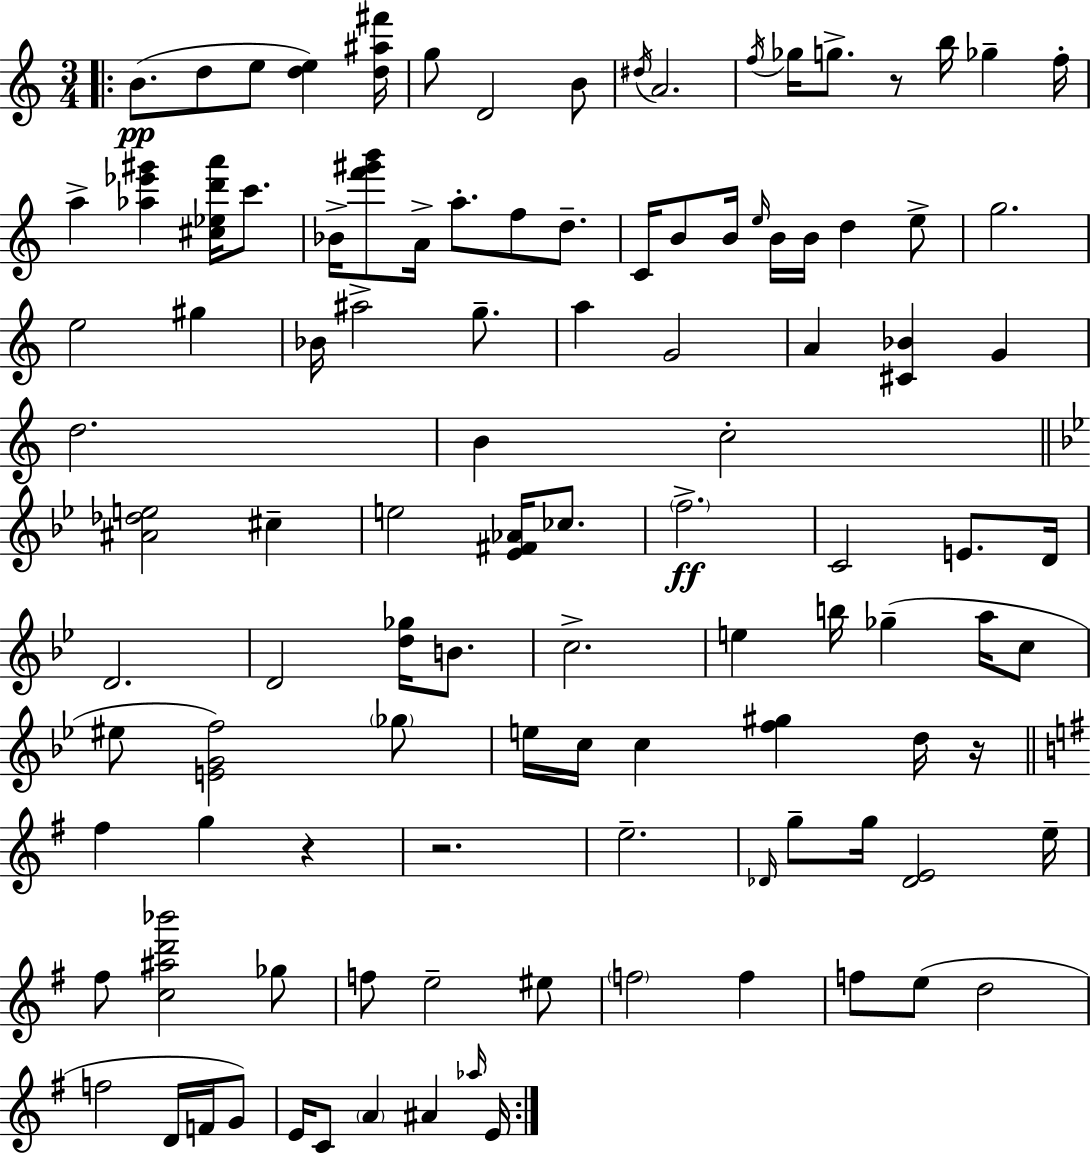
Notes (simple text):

B4/e. D5/e E5/e [D5,E5]/q [D5,A#5,F#6]/s G5/e D4/h B4/e {D#5/s} A4/h. {F5/s} Gb5/s G5/e. R/e B5/s Gb5/q F5/s A5/q [Ab5,Eb6,G#6]/q [C#5,Eb5,D6,A6]/s C6/e. Bb4/s [F6,G#6,B6]/e A4/s A5/e. F5/e D5/e. C4/s B4/e B4/s {E5/s} B4/s B4/s D5/q E5/e G5/h. E5/h G#5/q Bb4/s A#5/h G5/e. A5/q G4/h A4/q [C#4,Bb4]/q G4/q D5/h. B4/q C5/h [A#4,Db5,E5]/h C#5/q E5/h [Eb4,F#4,Ab4]/s Cb5/e. F5/h. C4/h E4/e. D4/s D4/h. D4/h [D5,Gb5]/s B4/e. C5/h. E5/q B5/s Gb5/q A5/s C5/e E#5/e [E4,G4,F5]/h Gb5/e E5/s C5/s C5/q [F5,G#5]/q D5/s R/s F#5/q G5/q R/q R/h. E5/h. {Db4/s} G5/e G5/s [Db4,E4]/h E5/s F#5/e [C5,A#5,D6,Bb6]/h Gb5/e F5/e E5/h E#5/e F5/h F5/q F5/e E5/e D5/h F5/h D4/s F4/s G4/e E4/s C4/e A4/q A#4/q {Ab5/s} E4/s